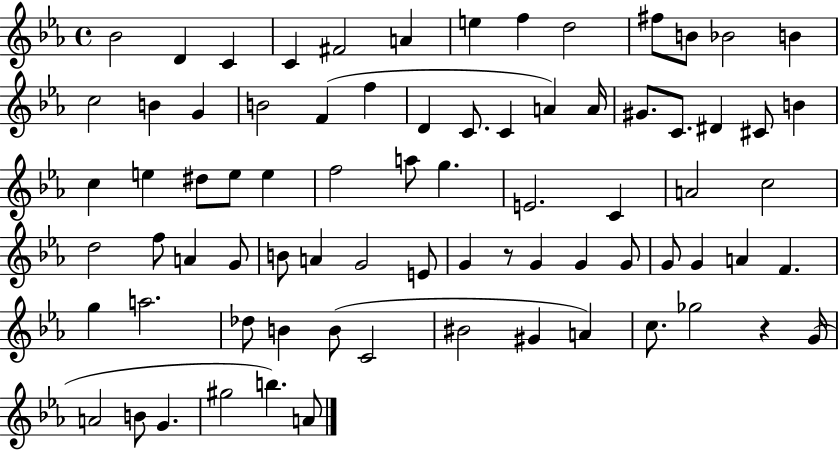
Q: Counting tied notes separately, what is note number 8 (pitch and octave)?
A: F5